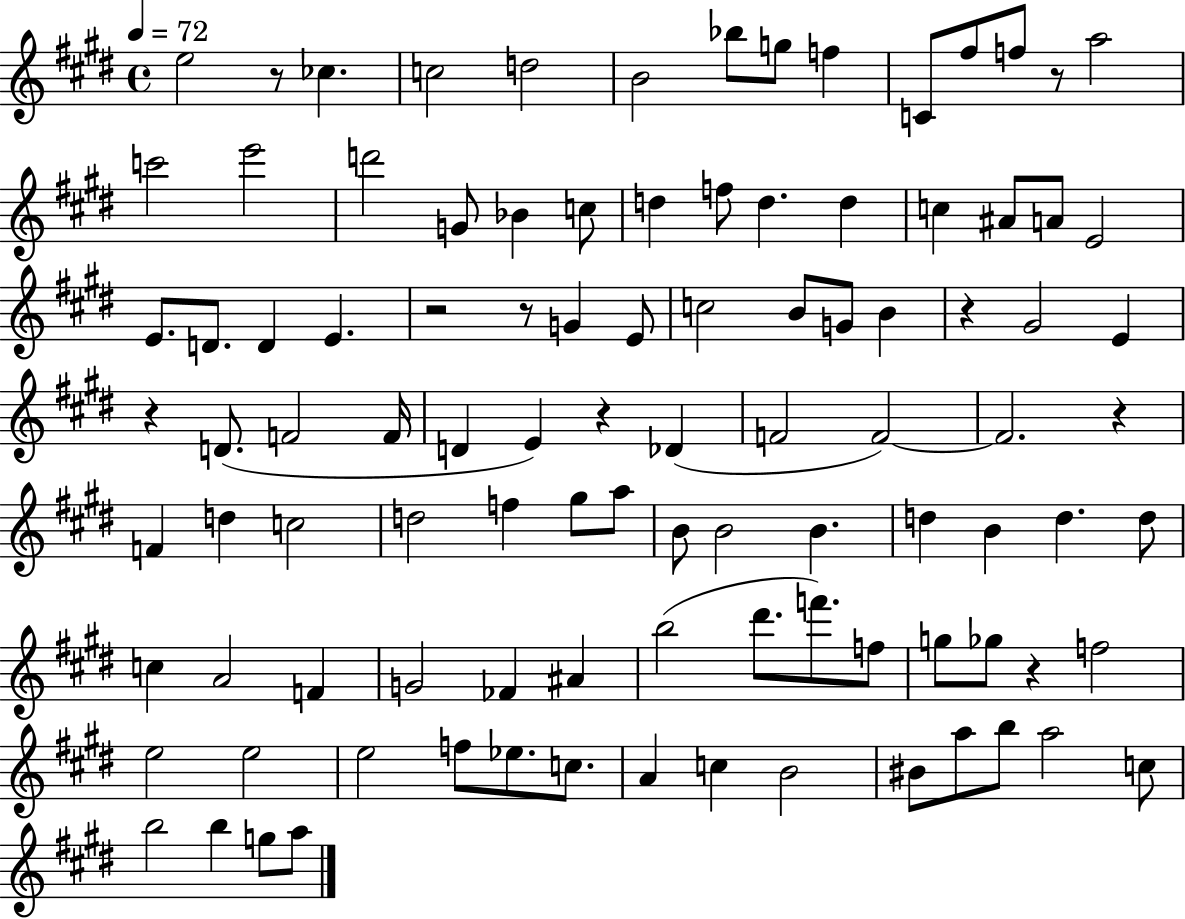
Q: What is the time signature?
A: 4/4